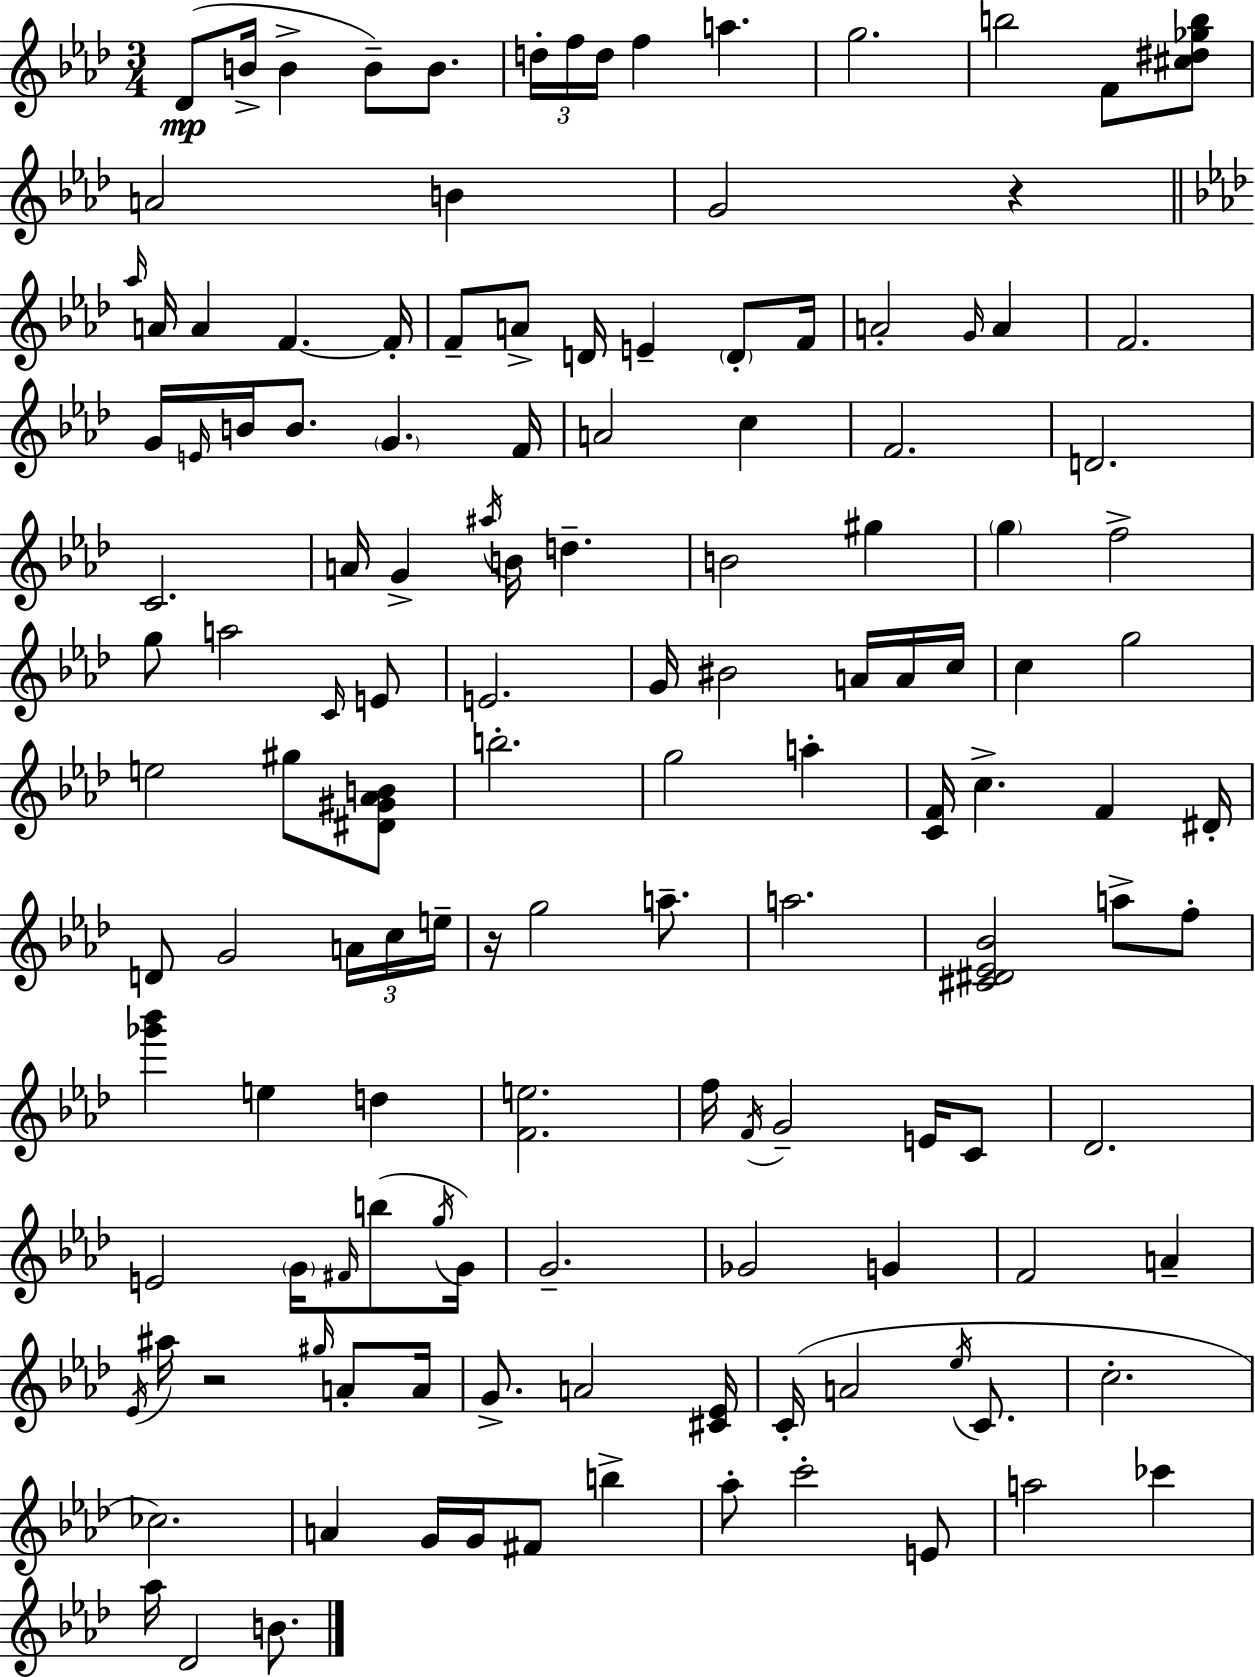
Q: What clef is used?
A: treble